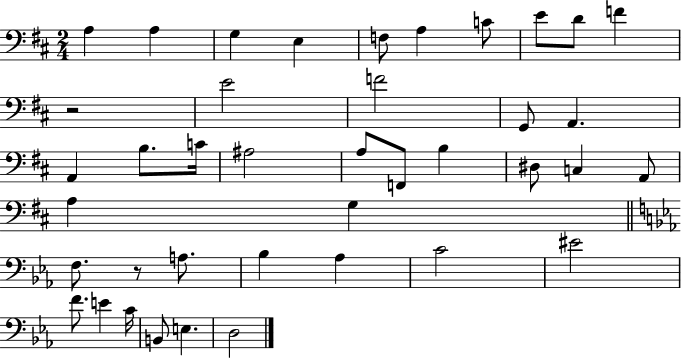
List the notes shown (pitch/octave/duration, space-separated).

A3/q A3/q G3/q E3/q F3/e A3/q C4/e E4/e D4/e F4/q R/h E4/h F4/h G2/e A2/q. A2/q B3/e. C4/s A#3/h A3/e F2/e B3/q D#3/e C3/q A2/e A3/q G3/q F3/e. R/e A3/e. Bb3/q Ab3/q C4/h E#4/h F4/e. E4/q C4/s B2/e E3/q. D3/h